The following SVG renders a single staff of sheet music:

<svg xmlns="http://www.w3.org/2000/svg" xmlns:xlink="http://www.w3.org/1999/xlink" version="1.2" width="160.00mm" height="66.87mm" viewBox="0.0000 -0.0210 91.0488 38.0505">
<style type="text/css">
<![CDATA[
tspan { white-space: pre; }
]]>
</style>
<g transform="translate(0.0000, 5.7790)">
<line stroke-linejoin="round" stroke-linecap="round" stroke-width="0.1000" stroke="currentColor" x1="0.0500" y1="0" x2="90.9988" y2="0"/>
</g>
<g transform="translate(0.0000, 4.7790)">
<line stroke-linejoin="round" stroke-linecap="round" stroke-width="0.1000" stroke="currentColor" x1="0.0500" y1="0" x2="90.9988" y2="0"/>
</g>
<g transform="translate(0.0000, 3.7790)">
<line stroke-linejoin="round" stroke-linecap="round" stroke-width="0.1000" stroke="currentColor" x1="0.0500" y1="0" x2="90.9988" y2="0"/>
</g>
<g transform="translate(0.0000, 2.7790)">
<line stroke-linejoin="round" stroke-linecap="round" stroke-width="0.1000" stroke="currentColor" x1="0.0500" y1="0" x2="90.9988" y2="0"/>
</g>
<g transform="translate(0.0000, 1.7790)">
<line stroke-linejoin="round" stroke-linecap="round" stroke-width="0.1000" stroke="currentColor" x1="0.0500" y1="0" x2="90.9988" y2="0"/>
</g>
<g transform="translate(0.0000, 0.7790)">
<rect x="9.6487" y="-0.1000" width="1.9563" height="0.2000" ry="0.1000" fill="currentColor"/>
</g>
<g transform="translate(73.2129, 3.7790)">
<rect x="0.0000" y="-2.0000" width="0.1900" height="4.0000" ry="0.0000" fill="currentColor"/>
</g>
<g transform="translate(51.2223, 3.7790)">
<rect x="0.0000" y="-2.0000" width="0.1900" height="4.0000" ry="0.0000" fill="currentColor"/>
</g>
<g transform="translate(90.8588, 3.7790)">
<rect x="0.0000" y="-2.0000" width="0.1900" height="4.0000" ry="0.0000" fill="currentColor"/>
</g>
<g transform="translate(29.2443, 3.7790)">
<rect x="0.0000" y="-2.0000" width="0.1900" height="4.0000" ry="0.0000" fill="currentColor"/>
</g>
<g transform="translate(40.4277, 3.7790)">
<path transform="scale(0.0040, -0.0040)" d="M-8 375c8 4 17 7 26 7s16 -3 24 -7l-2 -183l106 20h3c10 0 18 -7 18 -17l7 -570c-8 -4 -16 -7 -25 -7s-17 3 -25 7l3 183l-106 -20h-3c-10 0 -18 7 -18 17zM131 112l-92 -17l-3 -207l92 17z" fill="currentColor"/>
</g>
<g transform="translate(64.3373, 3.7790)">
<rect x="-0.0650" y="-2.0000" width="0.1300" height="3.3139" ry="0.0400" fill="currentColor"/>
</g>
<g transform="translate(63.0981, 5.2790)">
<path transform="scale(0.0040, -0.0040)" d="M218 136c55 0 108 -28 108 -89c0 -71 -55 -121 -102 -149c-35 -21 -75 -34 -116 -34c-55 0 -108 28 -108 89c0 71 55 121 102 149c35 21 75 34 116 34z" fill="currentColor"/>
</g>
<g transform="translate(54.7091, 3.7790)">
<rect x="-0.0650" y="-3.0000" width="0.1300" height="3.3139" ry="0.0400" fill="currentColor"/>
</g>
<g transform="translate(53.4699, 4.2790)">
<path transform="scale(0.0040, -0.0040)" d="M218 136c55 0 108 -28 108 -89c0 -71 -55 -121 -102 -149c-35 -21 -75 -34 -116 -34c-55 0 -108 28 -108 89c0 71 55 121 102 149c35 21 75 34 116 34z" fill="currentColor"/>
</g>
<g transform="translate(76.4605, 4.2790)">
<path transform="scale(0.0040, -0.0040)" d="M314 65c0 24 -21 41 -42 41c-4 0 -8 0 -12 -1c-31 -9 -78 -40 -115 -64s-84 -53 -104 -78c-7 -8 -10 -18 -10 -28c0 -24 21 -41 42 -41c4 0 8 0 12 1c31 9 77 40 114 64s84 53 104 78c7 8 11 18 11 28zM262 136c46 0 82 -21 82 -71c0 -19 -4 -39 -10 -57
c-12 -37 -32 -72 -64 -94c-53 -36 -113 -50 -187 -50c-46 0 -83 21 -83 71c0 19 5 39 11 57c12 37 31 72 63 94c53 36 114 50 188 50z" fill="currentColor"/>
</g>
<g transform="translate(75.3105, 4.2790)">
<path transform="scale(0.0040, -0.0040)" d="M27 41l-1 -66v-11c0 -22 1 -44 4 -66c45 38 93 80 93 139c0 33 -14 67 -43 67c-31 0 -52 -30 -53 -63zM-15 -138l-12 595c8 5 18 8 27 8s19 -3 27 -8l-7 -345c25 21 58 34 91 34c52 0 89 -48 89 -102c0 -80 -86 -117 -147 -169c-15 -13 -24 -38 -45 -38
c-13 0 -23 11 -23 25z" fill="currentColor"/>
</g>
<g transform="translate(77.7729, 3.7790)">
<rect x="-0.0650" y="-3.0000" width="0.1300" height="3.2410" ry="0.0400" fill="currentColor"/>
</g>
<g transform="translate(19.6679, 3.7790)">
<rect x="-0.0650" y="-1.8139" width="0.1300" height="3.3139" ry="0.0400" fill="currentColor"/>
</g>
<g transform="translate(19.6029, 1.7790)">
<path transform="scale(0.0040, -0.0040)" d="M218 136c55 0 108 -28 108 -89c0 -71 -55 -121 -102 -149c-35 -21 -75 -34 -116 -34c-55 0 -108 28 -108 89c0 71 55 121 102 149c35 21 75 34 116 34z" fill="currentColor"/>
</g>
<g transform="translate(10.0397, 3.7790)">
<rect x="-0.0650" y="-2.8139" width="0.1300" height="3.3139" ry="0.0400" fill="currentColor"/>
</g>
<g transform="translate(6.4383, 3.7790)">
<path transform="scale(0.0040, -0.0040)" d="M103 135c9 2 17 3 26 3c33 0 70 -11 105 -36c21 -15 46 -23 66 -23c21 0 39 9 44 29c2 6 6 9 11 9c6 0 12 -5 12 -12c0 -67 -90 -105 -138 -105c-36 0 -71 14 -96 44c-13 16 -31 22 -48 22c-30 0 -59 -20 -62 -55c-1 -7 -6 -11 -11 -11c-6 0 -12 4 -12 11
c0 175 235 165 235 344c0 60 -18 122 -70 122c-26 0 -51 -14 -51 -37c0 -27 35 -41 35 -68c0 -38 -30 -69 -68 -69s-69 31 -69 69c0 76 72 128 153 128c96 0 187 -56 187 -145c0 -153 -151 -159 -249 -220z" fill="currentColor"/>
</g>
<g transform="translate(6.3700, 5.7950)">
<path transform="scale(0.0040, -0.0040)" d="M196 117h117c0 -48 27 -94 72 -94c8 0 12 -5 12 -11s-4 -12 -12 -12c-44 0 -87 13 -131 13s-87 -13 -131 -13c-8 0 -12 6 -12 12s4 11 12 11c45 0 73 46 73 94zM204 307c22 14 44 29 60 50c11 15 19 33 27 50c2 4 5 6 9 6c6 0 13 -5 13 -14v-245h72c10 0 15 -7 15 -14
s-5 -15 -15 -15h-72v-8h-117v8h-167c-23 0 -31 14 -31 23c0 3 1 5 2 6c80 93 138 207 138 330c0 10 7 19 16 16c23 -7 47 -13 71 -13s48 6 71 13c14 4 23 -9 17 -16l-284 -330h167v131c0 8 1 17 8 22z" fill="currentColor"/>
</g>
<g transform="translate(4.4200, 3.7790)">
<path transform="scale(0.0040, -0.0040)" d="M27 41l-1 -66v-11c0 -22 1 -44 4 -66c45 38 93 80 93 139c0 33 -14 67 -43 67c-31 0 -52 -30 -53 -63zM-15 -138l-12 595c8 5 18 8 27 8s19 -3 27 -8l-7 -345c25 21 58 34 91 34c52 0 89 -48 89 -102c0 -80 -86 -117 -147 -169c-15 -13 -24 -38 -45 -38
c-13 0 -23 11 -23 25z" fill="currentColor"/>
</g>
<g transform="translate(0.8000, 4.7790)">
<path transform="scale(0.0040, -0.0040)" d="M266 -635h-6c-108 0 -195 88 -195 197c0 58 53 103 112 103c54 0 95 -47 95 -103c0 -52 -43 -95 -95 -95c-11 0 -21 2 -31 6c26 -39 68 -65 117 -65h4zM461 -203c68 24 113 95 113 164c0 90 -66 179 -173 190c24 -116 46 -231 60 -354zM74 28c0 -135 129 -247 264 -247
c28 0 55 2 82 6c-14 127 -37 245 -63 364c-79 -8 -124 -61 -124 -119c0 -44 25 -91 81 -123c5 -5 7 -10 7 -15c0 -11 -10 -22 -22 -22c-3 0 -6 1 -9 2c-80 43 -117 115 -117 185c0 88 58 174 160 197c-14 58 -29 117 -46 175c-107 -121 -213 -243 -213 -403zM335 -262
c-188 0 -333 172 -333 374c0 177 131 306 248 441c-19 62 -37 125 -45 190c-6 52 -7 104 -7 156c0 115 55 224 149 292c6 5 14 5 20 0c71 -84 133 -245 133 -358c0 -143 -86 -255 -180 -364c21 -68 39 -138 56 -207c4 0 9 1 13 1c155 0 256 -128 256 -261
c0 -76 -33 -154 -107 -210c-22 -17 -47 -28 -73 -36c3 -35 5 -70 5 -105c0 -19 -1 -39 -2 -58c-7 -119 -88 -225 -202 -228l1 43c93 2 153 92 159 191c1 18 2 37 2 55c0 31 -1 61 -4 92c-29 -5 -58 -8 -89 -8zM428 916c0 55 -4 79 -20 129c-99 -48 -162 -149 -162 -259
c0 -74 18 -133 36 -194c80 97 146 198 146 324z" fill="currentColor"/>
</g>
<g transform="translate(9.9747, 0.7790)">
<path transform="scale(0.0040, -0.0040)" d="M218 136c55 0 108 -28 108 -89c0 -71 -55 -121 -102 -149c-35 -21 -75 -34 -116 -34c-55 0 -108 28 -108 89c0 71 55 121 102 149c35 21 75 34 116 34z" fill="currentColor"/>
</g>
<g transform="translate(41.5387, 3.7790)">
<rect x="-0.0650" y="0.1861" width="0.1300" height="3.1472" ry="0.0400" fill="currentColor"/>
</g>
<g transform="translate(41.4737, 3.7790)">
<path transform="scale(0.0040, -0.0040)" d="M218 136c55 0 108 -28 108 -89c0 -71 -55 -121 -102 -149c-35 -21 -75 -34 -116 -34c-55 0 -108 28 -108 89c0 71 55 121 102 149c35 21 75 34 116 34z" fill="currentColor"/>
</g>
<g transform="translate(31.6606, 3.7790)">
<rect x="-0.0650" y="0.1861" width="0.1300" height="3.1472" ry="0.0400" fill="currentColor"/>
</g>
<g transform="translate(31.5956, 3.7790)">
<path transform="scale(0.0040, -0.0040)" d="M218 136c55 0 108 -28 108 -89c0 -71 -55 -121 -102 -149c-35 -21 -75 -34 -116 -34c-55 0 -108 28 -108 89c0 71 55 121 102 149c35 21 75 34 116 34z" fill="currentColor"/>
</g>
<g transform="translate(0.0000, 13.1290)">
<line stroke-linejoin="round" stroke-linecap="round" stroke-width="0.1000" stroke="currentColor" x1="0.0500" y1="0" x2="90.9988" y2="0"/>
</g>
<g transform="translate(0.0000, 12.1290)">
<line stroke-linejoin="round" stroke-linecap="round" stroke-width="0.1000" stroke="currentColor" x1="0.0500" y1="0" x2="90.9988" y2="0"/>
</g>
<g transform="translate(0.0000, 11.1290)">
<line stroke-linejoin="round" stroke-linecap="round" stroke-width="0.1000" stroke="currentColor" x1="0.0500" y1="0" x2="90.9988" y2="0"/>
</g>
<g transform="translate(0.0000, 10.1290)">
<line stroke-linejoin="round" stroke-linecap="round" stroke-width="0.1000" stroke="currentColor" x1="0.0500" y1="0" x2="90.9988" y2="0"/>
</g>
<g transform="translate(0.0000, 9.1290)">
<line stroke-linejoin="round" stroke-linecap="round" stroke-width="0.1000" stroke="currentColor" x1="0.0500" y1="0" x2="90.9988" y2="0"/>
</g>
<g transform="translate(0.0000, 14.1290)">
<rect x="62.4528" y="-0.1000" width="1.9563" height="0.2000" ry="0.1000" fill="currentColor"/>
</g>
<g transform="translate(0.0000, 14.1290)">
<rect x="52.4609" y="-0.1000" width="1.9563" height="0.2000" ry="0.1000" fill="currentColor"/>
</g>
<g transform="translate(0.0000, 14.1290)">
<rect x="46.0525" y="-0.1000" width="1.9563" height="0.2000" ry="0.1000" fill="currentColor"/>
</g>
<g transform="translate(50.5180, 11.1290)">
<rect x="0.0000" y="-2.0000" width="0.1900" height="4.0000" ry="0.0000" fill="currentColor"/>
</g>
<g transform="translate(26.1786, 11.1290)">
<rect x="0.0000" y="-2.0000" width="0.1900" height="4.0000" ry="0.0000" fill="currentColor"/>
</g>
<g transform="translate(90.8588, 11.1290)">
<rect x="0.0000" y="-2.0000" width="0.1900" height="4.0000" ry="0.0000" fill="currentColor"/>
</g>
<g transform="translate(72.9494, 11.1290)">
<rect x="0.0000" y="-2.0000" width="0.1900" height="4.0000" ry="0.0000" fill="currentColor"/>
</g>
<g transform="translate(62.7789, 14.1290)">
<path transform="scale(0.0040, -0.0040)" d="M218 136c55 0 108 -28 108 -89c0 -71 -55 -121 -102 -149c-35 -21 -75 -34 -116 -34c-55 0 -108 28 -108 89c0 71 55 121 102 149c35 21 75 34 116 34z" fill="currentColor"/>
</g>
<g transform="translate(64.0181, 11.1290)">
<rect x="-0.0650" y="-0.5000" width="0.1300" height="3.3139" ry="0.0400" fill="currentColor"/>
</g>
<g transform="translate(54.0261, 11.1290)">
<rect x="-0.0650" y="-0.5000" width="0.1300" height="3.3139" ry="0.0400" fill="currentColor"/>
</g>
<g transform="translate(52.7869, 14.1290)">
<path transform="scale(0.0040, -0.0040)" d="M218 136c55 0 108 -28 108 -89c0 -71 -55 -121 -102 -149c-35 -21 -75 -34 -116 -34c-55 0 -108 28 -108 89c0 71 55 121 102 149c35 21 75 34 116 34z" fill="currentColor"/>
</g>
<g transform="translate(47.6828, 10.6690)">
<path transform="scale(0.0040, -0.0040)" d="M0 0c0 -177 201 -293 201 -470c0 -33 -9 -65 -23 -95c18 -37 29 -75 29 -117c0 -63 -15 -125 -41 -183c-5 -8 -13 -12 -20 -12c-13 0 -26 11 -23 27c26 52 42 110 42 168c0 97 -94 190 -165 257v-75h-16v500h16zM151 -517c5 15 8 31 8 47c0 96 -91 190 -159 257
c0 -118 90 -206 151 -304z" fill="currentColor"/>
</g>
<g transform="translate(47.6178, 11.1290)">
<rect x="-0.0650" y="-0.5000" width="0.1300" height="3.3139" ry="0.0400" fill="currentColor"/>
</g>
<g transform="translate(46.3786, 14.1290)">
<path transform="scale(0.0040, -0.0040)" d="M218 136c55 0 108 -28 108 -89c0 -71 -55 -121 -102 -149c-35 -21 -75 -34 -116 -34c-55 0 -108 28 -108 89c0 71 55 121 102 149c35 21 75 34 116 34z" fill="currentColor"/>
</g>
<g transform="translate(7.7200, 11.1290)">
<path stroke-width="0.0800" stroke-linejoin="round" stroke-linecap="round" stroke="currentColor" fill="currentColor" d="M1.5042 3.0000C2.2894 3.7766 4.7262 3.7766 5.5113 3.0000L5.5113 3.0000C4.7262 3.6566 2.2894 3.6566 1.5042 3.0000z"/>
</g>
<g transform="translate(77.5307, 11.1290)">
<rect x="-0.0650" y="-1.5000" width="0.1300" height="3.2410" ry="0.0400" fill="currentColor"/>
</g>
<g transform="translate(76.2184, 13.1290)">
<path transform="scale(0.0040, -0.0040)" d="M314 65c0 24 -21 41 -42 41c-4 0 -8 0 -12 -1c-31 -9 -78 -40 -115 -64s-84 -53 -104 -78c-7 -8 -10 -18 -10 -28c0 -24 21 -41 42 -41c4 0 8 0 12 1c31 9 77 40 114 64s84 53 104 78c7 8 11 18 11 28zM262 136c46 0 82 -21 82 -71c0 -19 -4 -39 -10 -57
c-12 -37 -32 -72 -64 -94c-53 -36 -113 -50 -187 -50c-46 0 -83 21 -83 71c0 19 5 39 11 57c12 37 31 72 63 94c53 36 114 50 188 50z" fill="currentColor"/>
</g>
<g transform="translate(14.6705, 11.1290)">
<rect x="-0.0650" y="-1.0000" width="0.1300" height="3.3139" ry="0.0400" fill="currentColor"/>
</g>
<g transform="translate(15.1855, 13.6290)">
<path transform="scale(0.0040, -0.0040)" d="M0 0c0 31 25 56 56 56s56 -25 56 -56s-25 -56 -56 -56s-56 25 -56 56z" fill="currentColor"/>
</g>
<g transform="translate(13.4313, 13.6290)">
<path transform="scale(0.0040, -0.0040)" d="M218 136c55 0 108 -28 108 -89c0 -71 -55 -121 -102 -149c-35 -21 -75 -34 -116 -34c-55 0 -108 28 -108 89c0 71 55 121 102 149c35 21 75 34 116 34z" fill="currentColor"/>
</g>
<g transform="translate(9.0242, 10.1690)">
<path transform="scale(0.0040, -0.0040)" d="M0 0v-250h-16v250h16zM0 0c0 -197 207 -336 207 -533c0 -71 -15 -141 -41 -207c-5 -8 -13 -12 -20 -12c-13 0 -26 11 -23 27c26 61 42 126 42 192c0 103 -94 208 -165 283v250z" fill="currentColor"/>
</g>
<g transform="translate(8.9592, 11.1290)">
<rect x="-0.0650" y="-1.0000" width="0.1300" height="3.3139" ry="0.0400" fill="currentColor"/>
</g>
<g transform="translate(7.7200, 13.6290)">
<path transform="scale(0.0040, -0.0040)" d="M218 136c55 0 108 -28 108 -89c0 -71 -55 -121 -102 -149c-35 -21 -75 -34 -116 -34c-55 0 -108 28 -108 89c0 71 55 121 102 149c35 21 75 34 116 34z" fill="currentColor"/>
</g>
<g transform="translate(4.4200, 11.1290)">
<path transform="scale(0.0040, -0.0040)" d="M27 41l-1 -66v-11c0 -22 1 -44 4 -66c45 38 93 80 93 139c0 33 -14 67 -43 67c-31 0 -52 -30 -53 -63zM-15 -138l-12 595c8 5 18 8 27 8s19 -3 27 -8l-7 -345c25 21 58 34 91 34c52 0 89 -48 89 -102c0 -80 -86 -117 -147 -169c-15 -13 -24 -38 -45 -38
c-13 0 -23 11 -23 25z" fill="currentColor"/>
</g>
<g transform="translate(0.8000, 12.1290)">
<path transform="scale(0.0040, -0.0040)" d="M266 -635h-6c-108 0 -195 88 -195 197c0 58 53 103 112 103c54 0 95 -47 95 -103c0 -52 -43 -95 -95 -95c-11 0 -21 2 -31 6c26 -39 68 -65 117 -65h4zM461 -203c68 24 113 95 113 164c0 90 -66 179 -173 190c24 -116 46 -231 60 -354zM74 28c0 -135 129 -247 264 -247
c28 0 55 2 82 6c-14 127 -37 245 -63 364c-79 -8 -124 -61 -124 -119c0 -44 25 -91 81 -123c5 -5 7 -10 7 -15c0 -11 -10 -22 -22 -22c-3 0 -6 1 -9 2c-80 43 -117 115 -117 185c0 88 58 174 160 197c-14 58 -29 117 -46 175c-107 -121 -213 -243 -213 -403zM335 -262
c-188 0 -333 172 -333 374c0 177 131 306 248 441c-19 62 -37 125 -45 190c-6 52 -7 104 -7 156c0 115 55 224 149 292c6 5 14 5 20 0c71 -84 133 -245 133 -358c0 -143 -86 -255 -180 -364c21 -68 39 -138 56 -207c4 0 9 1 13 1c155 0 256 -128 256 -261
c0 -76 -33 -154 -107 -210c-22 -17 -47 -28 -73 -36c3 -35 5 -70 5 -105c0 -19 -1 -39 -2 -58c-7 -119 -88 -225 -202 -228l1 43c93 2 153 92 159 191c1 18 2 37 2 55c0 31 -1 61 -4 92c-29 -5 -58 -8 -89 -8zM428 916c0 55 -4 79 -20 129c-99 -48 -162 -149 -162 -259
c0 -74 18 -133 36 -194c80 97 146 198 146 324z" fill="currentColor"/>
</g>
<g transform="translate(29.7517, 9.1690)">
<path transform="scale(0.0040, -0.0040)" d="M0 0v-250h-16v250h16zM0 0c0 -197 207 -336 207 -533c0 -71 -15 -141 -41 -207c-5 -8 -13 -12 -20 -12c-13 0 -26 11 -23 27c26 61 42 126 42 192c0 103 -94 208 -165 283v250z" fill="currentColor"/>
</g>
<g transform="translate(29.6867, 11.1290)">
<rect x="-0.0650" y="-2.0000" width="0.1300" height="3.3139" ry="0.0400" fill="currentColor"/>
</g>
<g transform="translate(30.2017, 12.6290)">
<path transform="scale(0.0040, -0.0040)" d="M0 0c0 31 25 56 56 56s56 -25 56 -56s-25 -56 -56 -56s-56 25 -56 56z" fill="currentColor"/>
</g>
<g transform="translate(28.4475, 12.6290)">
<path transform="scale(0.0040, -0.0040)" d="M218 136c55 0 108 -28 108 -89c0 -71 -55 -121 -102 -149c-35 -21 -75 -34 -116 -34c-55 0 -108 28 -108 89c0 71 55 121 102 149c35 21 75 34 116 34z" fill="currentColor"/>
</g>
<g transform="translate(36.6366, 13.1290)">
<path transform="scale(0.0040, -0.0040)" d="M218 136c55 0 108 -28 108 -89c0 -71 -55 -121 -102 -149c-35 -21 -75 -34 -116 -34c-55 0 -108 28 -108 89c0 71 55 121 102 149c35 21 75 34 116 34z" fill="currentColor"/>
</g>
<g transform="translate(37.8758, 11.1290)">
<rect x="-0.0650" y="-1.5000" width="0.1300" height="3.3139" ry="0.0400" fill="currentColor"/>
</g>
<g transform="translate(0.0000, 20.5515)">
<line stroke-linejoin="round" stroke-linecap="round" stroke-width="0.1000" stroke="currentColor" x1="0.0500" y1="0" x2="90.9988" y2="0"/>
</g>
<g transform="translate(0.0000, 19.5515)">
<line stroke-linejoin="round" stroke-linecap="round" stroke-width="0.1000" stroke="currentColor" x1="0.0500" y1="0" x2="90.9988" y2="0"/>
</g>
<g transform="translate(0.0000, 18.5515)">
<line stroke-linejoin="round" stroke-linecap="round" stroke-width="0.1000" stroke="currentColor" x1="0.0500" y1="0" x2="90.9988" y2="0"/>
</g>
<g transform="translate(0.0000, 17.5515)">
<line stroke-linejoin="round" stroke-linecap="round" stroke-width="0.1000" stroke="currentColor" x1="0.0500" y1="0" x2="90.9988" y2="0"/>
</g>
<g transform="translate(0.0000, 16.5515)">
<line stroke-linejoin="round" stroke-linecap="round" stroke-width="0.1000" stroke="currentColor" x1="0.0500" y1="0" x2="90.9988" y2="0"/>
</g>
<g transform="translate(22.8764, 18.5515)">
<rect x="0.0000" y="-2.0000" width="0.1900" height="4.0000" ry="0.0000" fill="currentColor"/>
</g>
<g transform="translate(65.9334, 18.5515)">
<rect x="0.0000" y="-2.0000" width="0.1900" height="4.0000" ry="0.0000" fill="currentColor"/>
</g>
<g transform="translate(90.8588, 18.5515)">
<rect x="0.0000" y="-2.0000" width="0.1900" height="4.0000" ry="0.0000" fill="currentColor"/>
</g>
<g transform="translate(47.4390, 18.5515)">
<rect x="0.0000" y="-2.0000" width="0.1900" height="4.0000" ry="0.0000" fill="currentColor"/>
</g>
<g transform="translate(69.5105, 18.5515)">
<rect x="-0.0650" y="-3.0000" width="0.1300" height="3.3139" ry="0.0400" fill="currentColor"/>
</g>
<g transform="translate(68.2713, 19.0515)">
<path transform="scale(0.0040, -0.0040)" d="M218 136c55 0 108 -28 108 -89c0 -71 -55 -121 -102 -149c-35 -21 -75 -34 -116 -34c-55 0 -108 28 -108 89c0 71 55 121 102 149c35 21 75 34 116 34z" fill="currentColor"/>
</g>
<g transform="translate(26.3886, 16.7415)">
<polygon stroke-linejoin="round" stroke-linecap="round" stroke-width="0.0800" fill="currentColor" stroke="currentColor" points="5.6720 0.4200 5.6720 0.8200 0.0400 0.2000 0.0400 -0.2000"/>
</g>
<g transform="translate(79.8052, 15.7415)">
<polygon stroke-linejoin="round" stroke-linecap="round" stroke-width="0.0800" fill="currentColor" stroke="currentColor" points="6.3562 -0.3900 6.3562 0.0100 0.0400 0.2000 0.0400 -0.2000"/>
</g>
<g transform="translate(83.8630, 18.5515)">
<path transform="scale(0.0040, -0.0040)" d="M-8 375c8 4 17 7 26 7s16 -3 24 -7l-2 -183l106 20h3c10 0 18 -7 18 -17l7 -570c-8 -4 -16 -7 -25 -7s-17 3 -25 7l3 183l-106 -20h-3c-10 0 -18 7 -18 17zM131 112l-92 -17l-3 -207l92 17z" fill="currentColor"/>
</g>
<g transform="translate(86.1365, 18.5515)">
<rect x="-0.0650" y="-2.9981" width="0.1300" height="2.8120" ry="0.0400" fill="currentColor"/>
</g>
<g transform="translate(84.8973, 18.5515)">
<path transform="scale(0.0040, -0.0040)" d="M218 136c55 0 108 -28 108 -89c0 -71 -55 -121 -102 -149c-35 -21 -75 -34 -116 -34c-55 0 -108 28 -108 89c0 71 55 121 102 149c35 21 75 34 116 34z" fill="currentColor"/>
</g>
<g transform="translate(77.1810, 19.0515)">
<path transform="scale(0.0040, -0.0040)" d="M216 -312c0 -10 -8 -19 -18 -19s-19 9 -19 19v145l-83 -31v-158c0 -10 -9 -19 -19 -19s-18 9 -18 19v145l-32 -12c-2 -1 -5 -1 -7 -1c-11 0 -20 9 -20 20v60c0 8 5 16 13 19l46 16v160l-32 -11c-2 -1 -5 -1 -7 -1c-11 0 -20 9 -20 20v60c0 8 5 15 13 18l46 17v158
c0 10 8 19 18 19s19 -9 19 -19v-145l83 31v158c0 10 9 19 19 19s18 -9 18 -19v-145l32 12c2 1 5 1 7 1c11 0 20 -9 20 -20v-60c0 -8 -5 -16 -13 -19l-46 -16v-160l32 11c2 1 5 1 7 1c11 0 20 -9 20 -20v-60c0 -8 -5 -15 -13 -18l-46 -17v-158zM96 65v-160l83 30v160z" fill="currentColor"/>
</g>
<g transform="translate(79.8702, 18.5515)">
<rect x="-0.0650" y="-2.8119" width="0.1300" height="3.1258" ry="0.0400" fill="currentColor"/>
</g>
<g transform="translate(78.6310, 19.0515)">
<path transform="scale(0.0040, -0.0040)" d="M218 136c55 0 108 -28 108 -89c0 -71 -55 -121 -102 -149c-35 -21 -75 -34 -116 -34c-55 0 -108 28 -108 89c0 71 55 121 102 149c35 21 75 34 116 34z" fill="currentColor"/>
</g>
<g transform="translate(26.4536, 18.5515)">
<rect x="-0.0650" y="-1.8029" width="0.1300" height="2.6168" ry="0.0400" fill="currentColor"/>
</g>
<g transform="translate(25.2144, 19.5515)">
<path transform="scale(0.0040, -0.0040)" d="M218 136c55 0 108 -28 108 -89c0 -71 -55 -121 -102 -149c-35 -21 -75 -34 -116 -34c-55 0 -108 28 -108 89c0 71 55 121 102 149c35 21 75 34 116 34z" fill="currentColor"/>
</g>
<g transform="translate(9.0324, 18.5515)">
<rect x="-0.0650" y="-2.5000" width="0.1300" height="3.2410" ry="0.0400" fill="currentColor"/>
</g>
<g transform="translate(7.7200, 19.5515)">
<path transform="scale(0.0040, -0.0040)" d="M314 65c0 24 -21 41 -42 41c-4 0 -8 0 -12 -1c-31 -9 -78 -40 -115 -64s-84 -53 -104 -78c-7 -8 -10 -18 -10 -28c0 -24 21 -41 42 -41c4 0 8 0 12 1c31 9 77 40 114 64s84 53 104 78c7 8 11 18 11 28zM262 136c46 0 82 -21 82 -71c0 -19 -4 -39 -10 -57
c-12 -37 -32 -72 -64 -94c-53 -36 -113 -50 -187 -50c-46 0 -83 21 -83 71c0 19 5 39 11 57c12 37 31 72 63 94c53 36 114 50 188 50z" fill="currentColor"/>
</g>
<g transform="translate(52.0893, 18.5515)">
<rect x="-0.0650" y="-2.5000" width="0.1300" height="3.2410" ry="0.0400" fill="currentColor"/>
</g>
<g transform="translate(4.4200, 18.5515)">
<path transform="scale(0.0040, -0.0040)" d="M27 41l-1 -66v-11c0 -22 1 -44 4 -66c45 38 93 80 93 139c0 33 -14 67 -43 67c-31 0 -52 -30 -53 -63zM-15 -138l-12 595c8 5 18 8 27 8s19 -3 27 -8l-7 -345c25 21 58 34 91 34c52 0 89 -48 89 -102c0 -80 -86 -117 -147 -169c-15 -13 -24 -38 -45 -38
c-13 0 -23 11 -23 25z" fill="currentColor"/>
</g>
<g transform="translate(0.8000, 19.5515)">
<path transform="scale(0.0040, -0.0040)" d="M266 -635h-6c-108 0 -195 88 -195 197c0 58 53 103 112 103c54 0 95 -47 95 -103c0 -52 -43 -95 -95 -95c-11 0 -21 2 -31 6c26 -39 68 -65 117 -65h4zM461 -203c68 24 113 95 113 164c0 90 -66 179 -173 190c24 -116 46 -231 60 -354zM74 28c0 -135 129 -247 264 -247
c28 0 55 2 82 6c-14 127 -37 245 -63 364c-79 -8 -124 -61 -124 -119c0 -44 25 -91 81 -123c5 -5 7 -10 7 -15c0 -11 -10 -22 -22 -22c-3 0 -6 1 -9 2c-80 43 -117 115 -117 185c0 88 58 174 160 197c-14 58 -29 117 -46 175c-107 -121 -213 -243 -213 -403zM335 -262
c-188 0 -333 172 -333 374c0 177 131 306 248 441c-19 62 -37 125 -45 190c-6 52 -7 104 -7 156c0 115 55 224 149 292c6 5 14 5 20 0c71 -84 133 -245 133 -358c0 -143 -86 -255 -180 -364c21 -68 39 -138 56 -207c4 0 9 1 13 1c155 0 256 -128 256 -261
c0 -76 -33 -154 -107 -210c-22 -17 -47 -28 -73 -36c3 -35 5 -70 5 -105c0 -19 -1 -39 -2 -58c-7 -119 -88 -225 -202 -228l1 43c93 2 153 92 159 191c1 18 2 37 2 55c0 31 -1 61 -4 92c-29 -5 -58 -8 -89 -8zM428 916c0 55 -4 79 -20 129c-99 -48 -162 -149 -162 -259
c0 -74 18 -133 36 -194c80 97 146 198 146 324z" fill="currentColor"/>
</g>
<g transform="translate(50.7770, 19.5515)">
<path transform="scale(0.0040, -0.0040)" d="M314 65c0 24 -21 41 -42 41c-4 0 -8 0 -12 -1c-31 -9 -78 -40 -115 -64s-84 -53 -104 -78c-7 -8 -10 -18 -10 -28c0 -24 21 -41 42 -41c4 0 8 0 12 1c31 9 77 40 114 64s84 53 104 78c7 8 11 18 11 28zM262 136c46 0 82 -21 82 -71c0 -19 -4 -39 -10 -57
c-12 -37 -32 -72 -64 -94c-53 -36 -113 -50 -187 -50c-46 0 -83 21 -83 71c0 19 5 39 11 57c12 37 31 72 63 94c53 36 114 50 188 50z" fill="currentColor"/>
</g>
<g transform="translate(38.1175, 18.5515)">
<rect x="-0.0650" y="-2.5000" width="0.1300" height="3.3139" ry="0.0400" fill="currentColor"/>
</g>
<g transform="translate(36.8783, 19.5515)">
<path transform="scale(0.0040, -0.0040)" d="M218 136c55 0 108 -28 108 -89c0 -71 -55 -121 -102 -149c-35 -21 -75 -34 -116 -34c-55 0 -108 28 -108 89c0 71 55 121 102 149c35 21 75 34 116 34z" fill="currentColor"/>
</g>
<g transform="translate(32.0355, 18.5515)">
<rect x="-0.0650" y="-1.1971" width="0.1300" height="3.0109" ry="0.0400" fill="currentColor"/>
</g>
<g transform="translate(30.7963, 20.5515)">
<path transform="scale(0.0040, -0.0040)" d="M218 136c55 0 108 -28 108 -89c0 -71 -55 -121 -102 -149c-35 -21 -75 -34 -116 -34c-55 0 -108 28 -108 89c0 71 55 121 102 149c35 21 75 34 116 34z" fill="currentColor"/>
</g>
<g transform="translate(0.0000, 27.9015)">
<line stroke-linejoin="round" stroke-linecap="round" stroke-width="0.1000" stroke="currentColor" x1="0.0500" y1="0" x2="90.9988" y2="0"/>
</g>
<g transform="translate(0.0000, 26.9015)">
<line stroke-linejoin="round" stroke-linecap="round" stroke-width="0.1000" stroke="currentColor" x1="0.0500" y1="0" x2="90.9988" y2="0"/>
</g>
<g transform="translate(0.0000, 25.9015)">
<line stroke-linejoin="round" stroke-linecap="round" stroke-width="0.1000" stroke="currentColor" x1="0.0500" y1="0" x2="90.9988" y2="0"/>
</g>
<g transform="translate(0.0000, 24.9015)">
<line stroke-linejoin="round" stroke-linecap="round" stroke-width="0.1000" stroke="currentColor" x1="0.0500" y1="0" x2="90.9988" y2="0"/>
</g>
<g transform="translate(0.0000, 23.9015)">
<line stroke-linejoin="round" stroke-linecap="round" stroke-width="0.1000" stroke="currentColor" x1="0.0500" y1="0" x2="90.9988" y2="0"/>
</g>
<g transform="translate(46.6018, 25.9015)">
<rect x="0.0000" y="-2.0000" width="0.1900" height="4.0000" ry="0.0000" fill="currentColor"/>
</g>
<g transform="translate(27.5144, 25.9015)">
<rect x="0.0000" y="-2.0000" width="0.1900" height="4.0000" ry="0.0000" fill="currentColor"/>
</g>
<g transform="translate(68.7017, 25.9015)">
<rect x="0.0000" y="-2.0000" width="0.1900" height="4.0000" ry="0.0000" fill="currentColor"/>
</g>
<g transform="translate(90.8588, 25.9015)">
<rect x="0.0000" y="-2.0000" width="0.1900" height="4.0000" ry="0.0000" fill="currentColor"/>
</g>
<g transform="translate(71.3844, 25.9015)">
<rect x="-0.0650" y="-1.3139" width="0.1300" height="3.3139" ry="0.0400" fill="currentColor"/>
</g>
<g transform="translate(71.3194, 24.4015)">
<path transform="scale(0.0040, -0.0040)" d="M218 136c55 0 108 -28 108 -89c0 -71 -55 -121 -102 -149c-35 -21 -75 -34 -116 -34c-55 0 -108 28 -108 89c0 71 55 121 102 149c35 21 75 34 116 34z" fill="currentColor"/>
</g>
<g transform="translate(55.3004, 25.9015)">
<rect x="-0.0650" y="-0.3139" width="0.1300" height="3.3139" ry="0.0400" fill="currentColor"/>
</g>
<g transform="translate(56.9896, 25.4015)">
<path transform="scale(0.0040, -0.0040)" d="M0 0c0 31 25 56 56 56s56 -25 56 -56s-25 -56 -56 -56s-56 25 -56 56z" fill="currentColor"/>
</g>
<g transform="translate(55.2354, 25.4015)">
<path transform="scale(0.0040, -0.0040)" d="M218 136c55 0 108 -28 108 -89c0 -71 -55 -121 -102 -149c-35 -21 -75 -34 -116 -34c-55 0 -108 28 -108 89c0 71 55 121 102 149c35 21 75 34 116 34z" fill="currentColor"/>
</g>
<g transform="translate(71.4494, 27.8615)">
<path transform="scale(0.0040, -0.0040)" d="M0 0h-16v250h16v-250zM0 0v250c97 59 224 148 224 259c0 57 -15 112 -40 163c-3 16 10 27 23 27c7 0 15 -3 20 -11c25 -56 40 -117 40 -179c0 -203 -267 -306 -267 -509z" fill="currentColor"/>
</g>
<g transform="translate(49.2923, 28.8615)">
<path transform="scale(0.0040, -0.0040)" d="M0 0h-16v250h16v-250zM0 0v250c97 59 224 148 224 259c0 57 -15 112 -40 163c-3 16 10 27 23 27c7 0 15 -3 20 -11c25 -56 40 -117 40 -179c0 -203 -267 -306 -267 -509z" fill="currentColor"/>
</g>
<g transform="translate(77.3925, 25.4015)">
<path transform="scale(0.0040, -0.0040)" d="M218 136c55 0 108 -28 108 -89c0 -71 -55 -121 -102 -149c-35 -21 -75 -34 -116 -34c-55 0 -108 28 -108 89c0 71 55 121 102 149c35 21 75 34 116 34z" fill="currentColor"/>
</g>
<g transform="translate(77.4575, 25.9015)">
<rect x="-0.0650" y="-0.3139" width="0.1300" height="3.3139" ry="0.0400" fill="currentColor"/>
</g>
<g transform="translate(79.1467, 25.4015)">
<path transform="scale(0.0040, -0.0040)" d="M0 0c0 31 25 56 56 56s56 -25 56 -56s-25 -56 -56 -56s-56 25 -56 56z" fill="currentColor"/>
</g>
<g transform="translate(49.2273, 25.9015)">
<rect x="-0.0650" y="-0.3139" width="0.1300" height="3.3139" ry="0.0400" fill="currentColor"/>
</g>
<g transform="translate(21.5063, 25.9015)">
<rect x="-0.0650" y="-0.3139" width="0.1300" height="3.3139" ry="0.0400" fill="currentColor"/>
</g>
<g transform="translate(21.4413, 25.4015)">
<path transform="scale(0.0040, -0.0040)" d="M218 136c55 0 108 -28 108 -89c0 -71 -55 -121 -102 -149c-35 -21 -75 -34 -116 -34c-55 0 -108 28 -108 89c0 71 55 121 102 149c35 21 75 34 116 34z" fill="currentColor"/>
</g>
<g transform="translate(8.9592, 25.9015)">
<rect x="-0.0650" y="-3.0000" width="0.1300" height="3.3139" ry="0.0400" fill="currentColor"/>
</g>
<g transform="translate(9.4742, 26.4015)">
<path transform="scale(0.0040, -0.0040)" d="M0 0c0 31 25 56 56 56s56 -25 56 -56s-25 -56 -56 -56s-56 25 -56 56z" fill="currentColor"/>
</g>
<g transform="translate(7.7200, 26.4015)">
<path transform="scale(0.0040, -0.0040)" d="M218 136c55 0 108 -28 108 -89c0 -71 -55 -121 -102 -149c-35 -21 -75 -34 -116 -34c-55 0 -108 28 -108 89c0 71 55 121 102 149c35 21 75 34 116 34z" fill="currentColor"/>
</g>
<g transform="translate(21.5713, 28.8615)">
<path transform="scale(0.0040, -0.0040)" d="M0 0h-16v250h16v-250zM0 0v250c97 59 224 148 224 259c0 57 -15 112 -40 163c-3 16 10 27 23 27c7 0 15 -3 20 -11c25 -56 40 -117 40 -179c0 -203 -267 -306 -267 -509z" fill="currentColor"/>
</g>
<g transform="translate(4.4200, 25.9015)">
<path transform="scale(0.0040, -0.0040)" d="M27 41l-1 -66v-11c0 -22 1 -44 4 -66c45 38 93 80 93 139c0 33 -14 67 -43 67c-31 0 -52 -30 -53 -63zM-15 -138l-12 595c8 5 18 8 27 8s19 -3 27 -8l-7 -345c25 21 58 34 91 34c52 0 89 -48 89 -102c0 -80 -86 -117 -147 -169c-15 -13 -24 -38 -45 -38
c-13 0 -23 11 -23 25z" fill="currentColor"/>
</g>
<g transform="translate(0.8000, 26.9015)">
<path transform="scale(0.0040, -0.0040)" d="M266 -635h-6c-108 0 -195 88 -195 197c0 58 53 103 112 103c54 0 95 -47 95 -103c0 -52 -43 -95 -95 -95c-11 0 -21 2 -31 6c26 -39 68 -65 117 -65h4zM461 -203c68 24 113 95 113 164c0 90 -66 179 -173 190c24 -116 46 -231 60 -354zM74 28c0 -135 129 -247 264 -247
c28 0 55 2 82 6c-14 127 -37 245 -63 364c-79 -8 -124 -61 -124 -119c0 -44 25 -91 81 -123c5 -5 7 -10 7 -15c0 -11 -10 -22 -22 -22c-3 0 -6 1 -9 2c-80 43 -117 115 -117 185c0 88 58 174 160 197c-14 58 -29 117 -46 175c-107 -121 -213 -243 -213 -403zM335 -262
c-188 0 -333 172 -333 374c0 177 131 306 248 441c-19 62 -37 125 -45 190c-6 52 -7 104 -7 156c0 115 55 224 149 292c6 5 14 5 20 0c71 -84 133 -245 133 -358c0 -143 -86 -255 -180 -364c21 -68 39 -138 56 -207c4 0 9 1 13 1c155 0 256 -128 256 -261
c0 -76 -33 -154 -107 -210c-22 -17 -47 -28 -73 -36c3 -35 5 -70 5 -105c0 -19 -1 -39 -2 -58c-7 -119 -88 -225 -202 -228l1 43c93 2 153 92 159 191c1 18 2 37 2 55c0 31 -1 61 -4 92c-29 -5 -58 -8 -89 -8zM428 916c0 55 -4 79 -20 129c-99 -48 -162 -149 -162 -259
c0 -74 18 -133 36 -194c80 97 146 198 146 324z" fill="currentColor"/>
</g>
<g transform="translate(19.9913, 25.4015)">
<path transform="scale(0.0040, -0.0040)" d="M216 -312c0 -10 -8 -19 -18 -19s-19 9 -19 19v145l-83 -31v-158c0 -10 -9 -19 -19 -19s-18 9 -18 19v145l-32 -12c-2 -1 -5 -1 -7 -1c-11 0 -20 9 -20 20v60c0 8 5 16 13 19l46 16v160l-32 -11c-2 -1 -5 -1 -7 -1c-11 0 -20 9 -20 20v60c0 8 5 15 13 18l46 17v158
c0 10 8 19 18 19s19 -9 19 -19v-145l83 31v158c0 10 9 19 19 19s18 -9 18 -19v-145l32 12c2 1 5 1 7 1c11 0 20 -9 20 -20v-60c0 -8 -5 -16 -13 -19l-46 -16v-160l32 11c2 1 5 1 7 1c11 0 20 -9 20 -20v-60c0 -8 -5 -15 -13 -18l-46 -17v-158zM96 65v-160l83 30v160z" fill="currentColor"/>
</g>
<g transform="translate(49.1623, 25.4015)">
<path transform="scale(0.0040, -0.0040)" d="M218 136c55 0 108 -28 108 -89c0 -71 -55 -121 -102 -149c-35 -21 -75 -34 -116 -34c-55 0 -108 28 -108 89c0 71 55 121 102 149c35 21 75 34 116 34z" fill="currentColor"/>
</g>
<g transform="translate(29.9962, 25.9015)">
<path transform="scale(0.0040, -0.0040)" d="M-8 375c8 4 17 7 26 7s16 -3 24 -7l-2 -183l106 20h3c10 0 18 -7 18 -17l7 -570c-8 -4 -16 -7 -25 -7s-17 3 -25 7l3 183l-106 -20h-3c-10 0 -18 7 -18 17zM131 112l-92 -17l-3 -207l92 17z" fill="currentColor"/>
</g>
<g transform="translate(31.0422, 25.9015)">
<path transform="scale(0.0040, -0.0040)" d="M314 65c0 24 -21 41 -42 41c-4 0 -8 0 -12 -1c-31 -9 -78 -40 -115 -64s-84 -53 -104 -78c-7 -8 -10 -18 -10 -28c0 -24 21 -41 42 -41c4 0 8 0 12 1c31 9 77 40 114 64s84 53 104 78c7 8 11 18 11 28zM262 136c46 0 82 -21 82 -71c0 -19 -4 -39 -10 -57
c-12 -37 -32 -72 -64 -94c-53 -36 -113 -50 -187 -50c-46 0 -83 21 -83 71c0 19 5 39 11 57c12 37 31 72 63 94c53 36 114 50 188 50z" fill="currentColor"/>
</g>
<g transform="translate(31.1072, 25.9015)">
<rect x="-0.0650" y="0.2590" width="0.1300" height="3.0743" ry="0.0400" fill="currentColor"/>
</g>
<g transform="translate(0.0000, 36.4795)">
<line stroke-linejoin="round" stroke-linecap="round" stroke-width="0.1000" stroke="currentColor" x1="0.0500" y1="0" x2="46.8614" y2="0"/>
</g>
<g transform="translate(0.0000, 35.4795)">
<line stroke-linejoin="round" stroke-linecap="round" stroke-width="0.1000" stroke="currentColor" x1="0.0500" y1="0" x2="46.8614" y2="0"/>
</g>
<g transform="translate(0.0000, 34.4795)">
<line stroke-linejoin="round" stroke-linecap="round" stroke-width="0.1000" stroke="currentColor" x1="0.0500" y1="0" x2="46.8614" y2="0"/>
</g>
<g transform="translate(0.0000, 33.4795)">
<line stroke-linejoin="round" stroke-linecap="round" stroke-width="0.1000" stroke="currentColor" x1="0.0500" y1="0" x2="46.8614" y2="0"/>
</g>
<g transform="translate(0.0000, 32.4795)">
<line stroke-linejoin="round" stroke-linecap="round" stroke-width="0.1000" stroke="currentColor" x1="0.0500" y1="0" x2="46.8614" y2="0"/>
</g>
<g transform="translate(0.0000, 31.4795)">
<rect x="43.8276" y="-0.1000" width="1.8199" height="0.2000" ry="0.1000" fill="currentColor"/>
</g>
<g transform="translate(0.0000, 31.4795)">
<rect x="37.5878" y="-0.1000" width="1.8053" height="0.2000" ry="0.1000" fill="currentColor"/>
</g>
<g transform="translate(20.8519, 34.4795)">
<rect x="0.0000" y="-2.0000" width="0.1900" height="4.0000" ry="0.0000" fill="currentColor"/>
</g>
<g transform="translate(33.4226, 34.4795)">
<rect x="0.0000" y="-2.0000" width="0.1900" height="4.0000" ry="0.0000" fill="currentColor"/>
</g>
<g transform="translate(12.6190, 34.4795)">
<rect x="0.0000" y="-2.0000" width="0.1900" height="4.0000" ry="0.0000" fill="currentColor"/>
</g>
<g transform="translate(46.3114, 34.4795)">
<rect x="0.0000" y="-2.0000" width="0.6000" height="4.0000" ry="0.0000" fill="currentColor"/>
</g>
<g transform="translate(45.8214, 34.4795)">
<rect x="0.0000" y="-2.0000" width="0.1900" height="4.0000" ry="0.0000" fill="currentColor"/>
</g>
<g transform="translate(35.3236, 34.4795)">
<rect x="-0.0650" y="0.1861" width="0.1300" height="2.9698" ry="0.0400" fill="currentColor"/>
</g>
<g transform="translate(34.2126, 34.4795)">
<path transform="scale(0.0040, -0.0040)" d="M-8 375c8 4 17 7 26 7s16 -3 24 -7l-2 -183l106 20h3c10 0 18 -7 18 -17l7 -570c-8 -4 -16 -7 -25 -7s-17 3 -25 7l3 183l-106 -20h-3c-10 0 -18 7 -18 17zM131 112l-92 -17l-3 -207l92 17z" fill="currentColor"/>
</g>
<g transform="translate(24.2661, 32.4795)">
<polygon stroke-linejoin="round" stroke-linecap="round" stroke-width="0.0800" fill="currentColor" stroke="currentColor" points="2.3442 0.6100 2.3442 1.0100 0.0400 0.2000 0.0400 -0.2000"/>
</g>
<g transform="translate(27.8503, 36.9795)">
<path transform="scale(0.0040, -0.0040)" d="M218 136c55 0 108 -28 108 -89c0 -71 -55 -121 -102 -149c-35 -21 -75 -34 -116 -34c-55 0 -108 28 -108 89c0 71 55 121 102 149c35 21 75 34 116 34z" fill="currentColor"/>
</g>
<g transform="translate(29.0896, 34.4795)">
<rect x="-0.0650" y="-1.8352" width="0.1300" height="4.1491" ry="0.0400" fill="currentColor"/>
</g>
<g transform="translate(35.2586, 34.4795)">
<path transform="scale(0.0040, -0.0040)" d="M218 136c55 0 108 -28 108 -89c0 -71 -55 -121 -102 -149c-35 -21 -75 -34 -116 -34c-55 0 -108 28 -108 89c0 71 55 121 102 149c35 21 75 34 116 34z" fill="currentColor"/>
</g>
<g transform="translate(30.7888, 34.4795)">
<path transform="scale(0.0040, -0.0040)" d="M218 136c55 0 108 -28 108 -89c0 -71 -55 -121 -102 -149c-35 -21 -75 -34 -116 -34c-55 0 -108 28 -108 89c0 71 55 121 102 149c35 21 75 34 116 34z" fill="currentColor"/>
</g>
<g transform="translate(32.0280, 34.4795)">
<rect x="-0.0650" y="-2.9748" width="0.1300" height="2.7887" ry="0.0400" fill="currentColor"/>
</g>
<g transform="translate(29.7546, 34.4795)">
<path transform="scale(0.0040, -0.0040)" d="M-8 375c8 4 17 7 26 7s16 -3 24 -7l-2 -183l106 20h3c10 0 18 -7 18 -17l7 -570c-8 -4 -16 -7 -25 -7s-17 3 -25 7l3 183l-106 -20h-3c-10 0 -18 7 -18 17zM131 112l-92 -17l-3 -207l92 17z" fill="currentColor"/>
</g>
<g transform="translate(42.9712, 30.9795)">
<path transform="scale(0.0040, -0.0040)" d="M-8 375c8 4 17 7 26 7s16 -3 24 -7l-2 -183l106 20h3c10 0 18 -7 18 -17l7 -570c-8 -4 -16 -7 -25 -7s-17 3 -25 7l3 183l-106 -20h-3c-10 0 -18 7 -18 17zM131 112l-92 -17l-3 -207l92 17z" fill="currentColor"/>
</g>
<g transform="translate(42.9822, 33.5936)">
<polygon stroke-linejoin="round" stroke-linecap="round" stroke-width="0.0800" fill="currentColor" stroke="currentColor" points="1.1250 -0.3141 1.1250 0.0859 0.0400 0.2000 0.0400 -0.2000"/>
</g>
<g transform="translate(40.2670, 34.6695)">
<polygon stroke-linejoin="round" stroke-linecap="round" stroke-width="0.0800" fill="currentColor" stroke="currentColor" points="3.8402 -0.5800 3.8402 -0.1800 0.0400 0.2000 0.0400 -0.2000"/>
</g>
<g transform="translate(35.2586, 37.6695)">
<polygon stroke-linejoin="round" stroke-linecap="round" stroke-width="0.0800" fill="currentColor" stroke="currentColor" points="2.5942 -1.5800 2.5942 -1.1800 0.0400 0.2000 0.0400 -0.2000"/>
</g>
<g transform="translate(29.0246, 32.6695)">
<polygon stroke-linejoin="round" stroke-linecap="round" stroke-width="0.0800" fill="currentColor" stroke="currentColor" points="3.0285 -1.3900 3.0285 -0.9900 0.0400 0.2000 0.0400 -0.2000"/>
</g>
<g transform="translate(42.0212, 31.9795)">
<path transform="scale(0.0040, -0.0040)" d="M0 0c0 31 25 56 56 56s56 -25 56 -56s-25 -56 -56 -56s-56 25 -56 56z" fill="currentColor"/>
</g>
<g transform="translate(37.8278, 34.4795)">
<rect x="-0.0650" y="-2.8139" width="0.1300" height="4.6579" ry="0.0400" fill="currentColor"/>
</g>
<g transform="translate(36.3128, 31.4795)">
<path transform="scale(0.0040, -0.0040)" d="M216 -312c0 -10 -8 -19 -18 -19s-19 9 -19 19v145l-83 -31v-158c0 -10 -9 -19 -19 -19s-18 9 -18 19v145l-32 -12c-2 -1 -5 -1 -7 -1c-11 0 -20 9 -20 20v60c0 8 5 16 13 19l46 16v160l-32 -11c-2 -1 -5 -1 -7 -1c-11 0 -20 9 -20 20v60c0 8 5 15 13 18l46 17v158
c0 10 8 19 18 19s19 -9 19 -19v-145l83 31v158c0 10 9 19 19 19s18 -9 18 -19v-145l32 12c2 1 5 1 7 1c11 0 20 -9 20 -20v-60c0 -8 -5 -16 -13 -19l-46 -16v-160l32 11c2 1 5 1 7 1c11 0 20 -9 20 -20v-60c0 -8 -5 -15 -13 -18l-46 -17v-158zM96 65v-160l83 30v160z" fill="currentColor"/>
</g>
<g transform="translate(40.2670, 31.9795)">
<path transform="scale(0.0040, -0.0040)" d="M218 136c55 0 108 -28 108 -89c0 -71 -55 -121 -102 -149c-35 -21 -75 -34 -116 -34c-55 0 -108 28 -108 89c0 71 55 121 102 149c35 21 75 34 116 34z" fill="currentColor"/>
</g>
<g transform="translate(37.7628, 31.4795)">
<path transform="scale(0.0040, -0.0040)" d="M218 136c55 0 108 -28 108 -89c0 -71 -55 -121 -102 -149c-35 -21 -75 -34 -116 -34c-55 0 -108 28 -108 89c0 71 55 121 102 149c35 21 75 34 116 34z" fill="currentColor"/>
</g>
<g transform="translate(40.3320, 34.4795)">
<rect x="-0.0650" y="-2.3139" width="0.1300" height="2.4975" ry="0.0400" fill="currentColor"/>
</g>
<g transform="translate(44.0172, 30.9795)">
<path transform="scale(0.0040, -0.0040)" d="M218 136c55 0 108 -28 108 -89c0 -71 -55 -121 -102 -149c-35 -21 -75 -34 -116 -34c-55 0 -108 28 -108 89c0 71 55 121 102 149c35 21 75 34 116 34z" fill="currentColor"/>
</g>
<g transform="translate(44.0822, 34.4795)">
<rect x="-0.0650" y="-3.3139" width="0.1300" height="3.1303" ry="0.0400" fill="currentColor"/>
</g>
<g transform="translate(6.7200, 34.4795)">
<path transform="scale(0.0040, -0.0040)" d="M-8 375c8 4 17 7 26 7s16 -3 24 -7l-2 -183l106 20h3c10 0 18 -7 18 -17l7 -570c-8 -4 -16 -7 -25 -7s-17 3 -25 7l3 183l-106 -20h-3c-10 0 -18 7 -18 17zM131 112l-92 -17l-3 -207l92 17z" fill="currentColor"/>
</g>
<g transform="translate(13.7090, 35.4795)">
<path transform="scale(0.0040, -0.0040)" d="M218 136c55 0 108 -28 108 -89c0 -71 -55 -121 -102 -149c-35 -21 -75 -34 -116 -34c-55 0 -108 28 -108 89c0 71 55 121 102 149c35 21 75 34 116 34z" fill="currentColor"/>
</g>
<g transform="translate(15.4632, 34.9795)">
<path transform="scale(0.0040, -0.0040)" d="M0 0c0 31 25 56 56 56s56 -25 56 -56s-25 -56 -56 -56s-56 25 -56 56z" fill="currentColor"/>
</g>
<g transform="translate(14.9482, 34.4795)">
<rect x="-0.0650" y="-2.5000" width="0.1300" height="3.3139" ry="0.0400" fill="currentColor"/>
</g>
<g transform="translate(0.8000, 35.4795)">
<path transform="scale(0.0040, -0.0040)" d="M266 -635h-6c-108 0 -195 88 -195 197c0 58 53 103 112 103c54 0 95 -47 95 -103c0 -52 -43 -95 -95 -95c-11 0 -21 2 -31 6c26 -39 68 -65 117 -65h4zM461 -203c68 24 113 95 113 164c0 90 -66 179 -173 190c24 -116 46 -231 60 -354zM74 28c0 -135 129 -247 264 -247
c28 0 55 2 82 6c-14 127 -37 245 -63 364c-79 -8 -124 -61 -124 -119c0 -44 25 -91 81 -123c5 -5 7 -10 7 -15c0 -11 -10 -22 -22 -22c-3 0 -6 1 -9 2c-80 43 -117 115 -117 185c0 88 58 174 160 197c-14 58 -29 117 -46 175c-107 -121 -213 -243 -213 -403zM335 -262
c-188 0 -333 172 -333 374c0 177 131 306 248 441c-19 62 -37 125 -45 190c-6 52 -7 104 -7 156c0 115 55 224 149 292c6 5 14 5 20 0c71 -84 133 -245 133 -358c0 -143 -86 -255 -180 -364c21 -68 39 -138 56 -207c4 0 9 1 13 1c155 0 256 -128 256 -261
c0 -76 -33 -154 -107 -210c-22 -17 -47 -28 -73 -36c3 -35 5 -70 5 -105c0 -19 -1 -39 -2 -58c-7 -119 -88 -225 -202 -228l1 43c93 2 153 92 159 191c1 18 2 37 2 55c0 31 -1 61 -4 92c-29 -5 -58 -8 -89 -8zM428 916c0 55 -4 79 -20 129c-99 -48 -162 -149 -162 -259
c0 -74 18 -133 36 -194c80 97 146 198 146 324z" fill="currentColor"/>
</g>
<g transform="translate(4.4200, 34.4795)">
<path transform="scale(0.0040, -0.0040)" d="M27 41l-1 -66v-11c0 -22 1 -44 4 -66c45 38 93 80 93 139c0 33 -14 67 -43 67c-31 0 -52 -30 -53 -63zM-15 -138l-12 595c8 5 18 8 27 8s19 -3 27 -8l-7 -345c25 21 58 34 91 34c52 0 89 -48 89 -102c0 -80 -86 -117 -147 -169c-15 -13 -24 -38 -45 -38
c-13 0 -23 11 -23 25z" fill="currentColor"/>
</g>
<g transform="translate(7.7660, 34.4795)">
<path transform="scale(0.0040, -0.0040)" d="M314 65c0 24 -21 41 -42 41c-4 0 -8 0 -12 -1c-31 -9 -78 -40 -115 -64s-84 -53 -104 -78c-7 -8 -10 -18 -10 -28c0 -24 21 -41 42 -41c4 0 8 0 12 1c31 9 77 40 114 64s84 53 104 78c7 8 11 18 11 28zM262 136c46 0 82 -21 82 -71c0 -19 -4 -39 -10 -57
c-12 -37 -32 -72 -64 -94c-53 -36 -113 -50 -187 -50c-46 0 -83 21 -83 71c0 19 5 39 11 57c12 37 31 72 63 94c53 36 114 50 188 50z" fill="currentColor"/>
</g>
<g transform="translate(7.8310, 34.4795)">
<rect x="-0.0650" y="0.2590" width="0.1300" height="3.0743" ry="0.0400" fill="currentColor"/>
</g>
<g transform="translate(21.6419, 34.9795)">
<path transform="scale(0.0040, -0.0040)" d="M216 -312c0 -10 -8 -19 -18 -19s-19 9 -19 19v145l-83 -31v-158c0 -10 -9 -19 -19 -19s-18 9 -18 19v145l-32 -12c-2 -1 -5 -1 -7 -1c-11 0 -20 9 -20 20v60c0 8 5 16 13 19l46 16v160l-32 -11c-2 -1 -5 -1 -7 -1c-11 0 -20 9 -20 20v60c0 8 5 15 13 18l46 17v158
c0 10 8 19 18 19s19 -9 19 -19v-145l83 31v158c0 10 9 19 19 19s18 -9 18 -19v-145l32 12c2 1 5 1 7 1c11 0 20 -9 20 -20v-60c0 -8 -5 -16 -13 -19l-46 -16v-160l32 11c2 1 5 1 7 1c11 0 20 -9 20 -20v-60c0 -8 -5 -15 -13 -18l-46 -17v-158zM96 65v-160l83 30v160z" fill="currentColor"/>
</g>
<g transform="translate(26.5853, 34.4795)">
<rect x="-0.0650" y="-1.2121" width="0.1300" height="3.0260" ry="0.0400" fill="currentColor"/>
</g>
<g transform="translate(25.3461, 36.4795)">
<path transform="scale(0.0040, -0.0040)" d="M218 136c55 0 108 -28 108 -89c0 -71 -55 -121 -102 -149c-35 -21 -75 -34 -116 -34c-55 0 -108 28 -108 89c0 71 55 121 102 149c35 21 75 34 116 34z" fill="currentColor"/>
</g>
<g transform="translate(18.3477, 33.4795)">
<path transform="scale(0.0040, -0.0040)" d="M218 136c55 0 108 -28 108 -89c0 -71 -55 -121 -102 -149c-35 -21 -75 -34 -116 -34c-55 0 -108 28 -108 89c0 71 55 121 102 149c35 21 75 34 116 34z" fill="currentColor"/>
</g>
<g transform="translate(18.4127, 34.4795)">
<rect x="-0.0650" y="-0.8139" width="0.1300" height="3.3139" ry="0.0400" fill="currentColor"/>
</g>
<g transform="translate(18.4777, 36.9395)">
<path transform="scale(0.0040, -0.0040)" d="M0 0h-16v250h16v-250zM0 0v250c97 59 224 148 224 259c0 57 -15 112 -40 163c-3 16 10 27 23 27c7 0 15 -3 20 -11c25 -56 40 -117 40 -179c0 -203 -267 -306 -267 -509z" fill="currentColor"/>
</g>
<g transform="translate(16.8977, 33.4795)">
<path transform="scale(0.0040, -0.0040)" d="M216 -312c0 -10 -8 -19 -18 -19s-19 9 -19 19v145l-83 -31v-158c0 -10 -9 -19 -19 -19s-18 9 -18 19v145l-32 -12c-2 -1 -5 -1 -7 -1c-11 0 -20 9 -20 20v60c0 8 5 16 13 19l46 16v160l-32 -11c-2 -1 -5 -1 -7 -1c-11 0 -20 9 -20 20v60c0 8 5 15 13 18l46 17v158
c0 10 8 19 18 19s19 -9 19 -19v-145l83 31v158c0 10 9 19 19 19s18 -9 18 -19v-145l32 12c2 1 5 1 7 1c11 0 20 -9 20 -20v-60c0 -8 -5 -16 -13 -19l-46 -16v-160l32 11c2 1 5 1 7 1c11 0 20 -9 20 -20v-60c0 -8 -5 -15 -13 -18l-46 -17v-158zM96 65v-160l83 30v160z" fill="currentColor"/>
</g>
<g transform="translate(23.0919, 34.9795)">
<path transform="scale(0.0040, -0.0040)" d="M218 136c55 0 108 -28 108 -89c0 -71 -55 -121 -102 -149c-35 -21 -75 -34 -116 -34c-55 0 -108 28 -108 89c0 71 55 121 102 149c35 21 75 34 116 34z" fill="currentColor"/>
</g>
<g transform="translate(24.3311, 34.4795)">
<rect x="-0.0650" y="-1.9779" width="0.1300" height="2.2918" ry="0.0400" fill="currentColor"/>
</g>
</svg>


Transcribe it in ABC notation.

X:1
T:
M:2/4
L:1/8
K:F
a2 f2 | B2 =B2 | A2 F2 | _A4 |
D- D3 | F3/2 E2 C/2 | C2 C2 | E4 |
G4 | G E G2 | G4 | A2 ^A =B |
A3 ^c | =B4 | c c3 | e c3 |
=B4 | G3 ^d | ^A E D =B | =B ^a g3/2 =b/2 |]